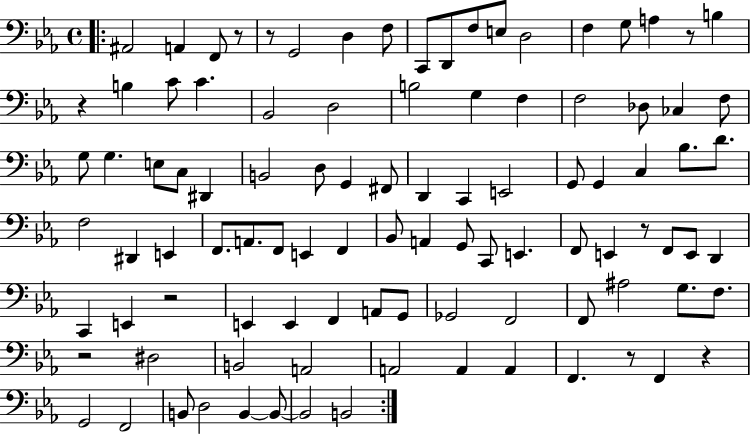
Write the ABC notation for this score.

X:1
T:
M:C
L:1/8
K:Eb clef=bass
|: ^A,,4 =A,,2 F,, z | z G,,4 D,2 F, | C,, D,, F, =E, D,4 | F,2 G, =A,2 z =B,2 |
z2 =B,2 C C3 | B,,4 D,4 | =B,4 G,2 F,2 | F,4 _D, _C,2 F, |
G, G,3 =E, C, ^D,,2 | =B,,4 D, G,,2 ^F,, | D,,2 C,,2 =E,,4 | G,, G,,2 C,2 B,3/2 D3/2 |
F,4 ^D,,2 =E,,2 | F,,3/2 =A,,3/2 F,, =E,,2 F,,2 | B,, =A,,2 G,, C,, =E,,3 | F,, =E,,2 z F,, =E,, D,,2 |
C,,2 =E,,2 z4 | =E,,2 =E,,2 F,,2 =A,, G,, | _G,,4 F,,4 | F,, ^A,4 G,3/2 F,3/2 |
z4 ^D,4 | =B,,4 =A,,4 | =A,,4 =A,,2 =A,,2 | F,,3 z F,,2 z2 |
G,,4 F,,4 | =B,, D,4 =B,,2- =B,,- | =B,,4 =B,,4 :|